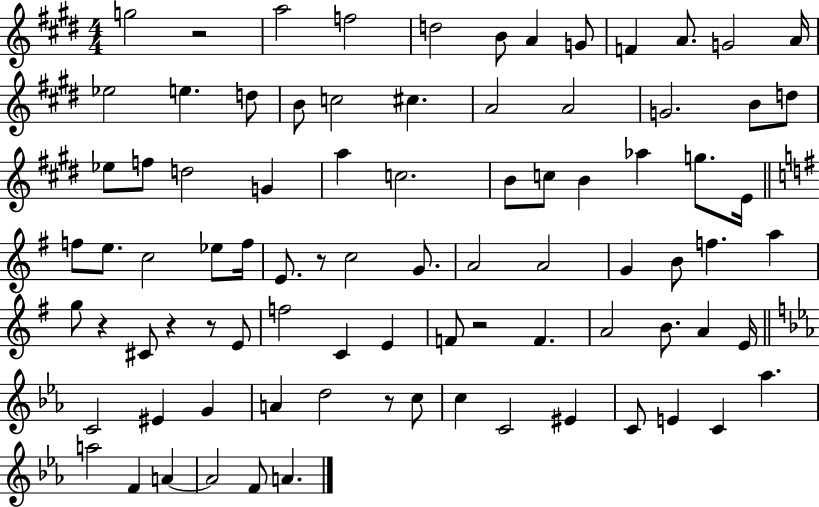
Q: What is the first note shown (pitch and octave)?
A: G5